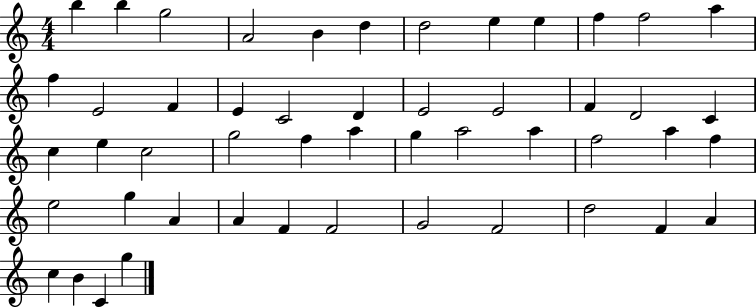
B5/q B5/q G5/h A4/h B4/q D5/q D5/h E5/q E5/q F5/q F5/h A5/q F5/q E4/h F4/q E4/q C4/h D4/q E4/h E4/h F4/q D4/h C4/q C5/q E5/q C5/h G5/h F5/q A5/q G5/q A5/h A5/q F5/h A5/q F5/q E5/h G5/q A4/q A4/q F4/q F4/h G4/h F4/h D5/h F4/q A4/q C5/q B4/q C4/q G5/q